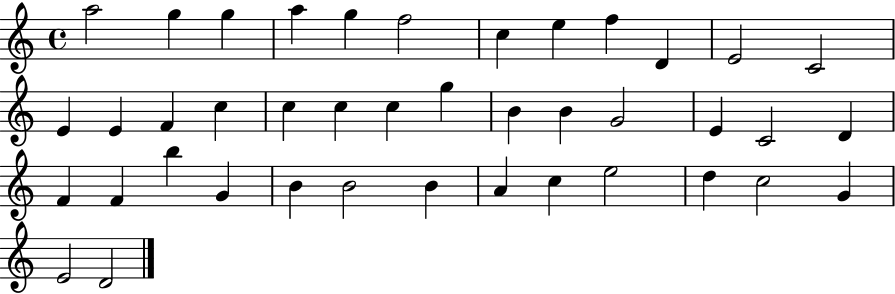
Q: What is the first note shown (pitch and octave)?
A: A5